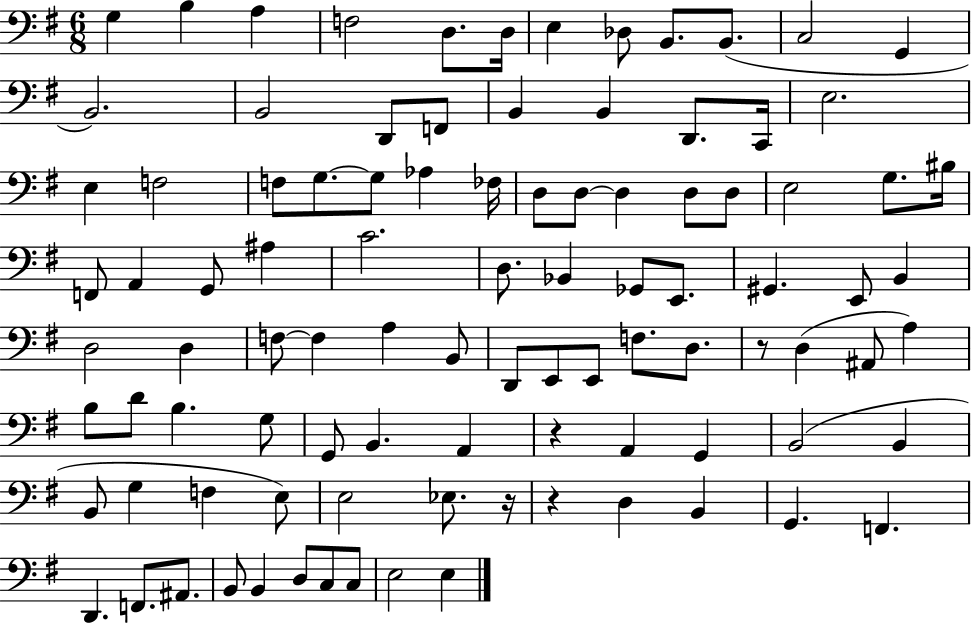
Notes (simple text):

G3/q B3/q A3/q F3/h D3/e. D3/s E3/q Db3/e B2/e. B2/e. C3/h G2/q B2/h. B2/h D2/e F2/e B2/q B2/q D2/e. C2/s E3/h. E3/q F3/h F3/e G3/e. G3/e Ab3/q Fb3/s D3/e D3/e D3/q D3/e D3/e E3/h G3/e. B#3/s F2/e A2/q G2/e A#3/q C4/h. D3/e. Bb2/q Gb2/e E2/e. G#2/q. E2/e B2/q D3/h D3/q F3/e F3/q A3/q B2/e D2/e E2/e E2/e F3/e. D3/e. R/e D3/q A#2/e A3/q B3/e D4/e B3/q. G3/e G2/e B2/q. A2/q R/q A2/q G2/q B2/h B2/q B2/e G3/q F3/q E3/e E3/h Eb3/e. R/s R/q D3/q B2/q G2/q. F2/q. D2/q. F2/e. A#2/e. B2/e B2/q D3/e C3/e C3/e E3/h E3/q